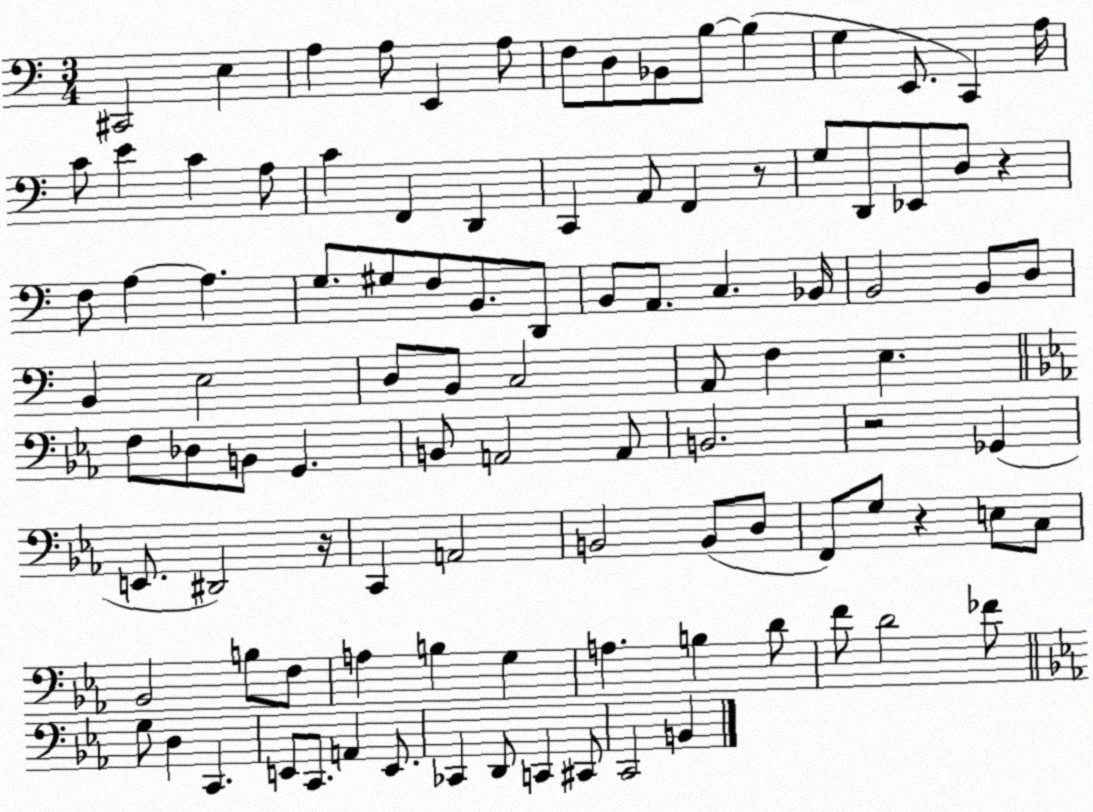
X:1
T:
M:3/4
L:1/8
K:C clef=bass
^C,,4 E,2 | A,2 A, E,,2 A, | F, D, _B,, =B,- (=B,2 | G,2 E,,3/2 C,,2) A,/2 |
C E2 C2 A, | C2 F,,2 D,,2 | C,,2 A,, F,,2 z | G, D,, _E,, D, z2 |
F, A,2- A,3 | G,3/2 ^G, F, B,,3/2 D,, | B,, A,,3/2 C,3 _B,,/2 | B,,4 B,, D, |
B,,2 E,4 | D, B,, C,4 | A,, F,2 E,3 ||
K:Eb clef=bass
F, _D, =B,, G,,3 | =B,, =A,,4 =A,, | =B,,6 | z4 (_G,,2 |
=E,,3/2 ^D,,4) z/2 | C,,2 =A,,4 | =B,,4 (=B,, D, | F,,) G, z2 =E, C, |
B,,4 =B, F, | =A,2 =B,2 G,2 | =A,3 =B,2 D | F D4 _F ||
K:Cm clef=bass
G, D,2 C,,3 | =E,, C,,3/2 =A,,2 =E,,3/2 | _C,,2 D,, =C,,2 ^C,, | C,,4 =B,,2 |]